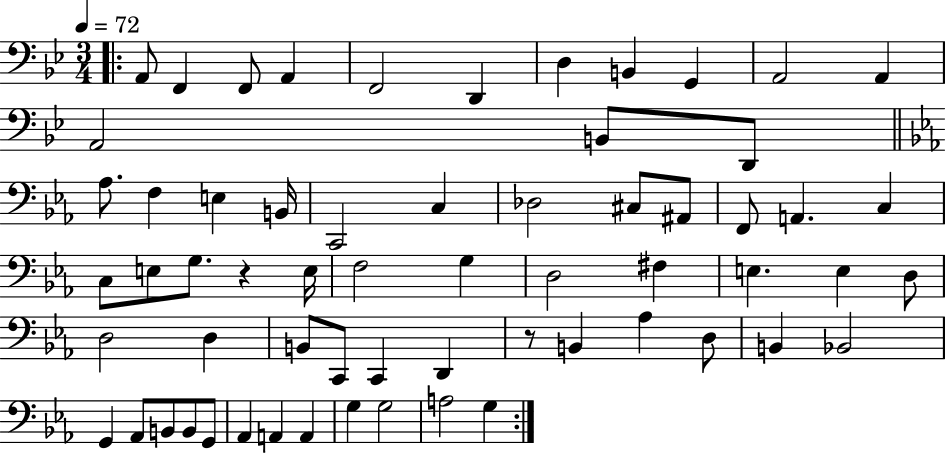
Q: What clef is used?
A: bass